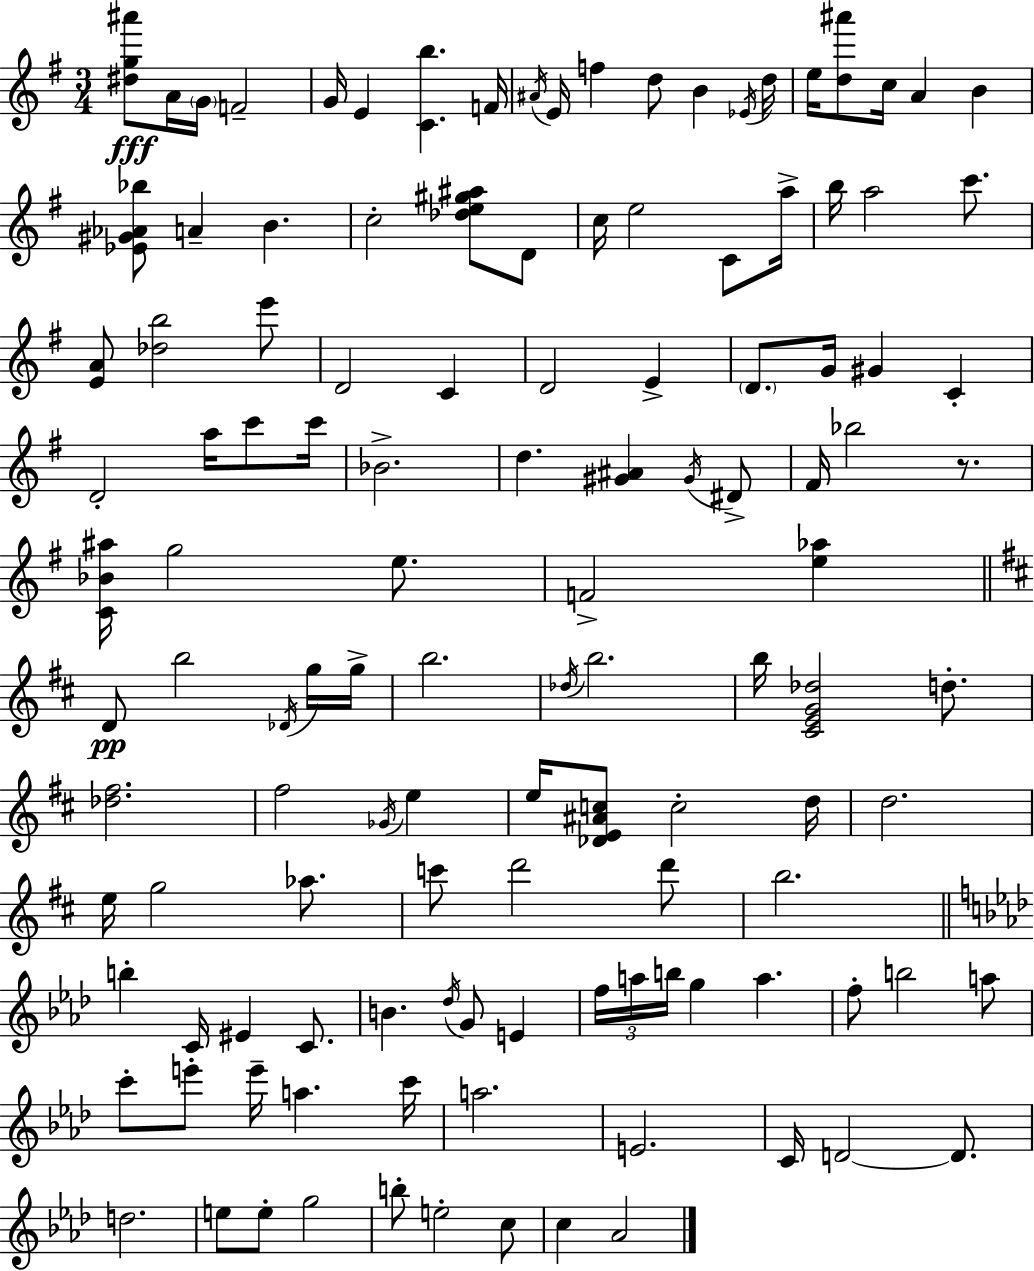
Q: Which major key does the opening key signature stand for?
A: G major